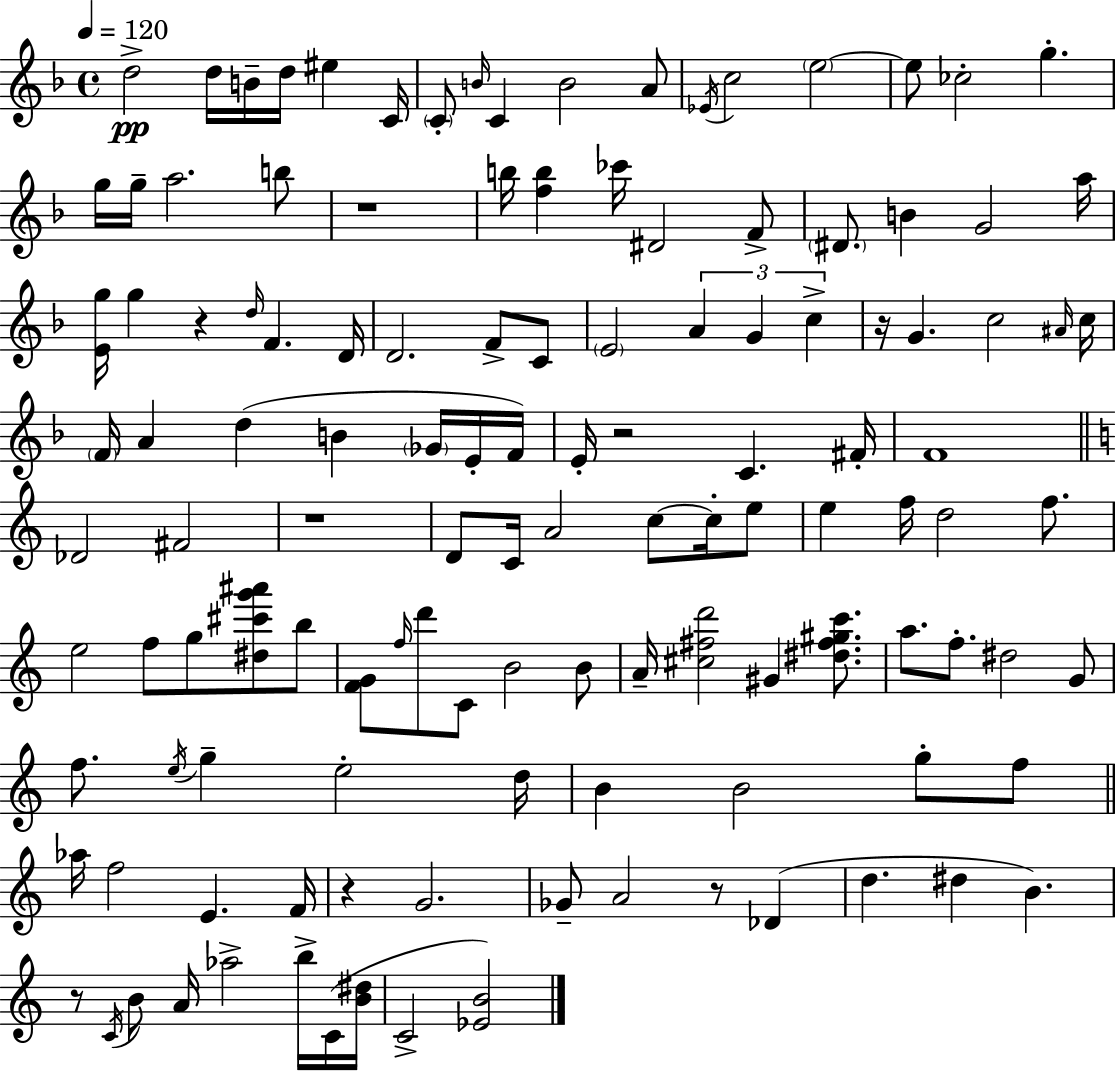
X:1
T:
M:C
L:1/8
Q:1/4=120
K:Dm
!pp!!accent!d4 d/2 !tenuto!=B/2 d/2 ^e2 C/2 | .C {=B/2} C2 =B4 A | {/_E/2} c4 =e4- | e ._c4 .g3 |
g/2 !tenuto!g/2 a6 =b | z8 | =b/2 [f=b]2 _c'/2 ^D4 !accent!F | ^D3/2 =B2 G4 a/2 |
[Eg]/2 g2 z2 {d/2} F3 D/2 | D6 !accent!F C | E4 (3A2 G2 !accent!c2 | z/2 G3 c4 {^A/2} c/2 |
F/2 A2 (d2 =B2 _G/2 .E/2 F/2) | .E/2 z4 C3 .^F/2 | F8 ||
K:C
_D4 ^F4 | z8 | D C/2 A4 c- .c/2 e | e2 f/2 d4 f3/2 |
e4 f g [^d^c'g'^a'] b | [FG] {f/2} d' C B4 B | !tenuto!A/2 [^c^fd']4 ^G2 [^d^f^g=c']3/2 | a3/2 .f3/2 ^d4 G |
f3/2 {/e/2} !tenuto!g2 .e4 d/2 | B2 B4 .g f ||
K:C
_a/2 f4 E3 F/2 | z2 G6 | !tenuto!_G A4 z (_D2 | d3 ^d2 B3) |
z {/C/2} B A/2 !accent!_a4 !accent!b/2 (C/2 [B^d]/2 | !accent!C4 [_EB]4) |]